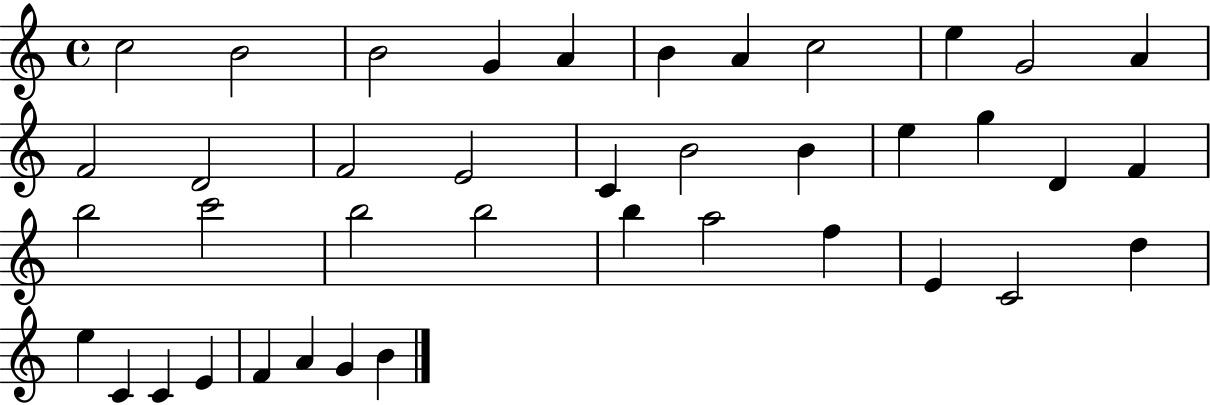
C5/h B4/h B4/h G4/q A4/q B4/q A4/q C5/h E5/q G4/h A4/q F4/h D4/h F4/h E4/h C4/q B4/h B4/q E5/q G5/q D4/q F4/q B5/h C6/h B5/h B5/h B5/q A5/h F5/q E4/q C4/h D5/q E5/q C4/q C4/q E4/q F4/q A4/q G4/q B4/q